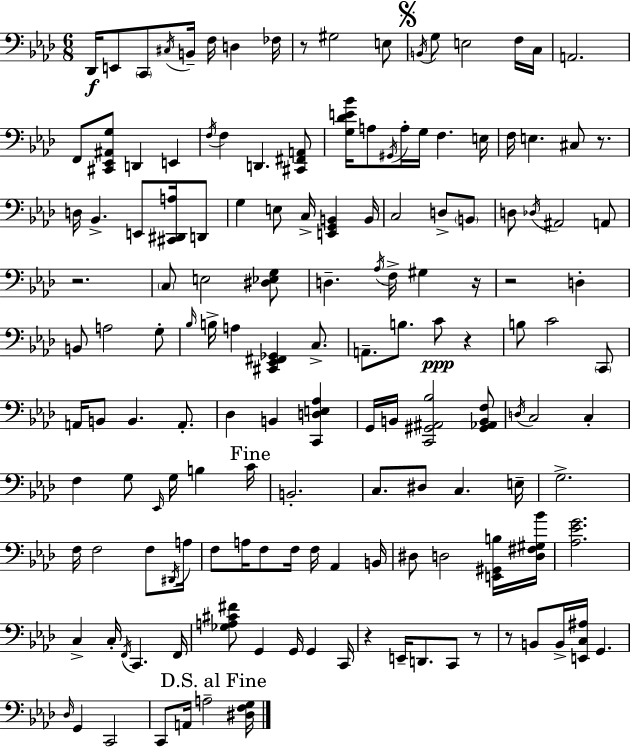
{
  \clef bass
  \numericTimeSignature
  \time 6/8
  \key f \minor
  des,16\f e,8 \parenthesize c,8 \acciaccatura { cis16 } b,16-- f16 d4 fes16 | r8 gis2 e8 | \mark \markup { \musicglyph "scripts.segno" } \acciaccatura { b,16 } g8 e2 f16 c16 | a,2. | \break f,8 <cis, ees, ais, g>8 d,4 e,4 | \acciaccatura { f16 } f4 d,4. <cis, fis, a,>8 | <g des' e' bes'>16 a8 \acciaccatura { gis,16 } a16-. g16 f4. e16 | f16 e4. cis8 r8. | \break d16 bes,4.-> e,8 <cis, dis, a>16 d,8 | g4 e8 c16-> <e, g, b,>4 b,16 | c2 d8-> \parenthesize b,8 | d8 \acciaccatura { des16 } ais,2 a,8 | \break r2. | \parenthesize c8 e2 <dis ees g>8 | d4.-- \acciaccatura { aes16 } f16-> gis4 r16 | r2 d4-. | \break b,8 a2 g8-. | \grace { bes16 } b16-> a4 <cis, ees, fis, ges,>4 c8.-> | a,8.-- b8. c'8\ppp r4 | b8 c'2 \parenthesize c,8 | \break a,16 b,8 b,4. a,8.-. | des4 b,4 <c, d e aes>4 | g,16 b,16 <c, gis, ais, bes>2 <gis, aes, b, f>8 | \acciaccatura { d16 } c2 c4-. | \break f4 g8 \grace { ees,16 } g16 b4 c'16 | \once \override Score.RehearsalMark.break-visibility = #begin-of-line-invisible \once \override Score.RehearsalMark.self-alignment-X = #RIGHT \mark "Fine" b,2.-. | c8. dis8 c4. e16-- | g2.-> | \break f16 f2 f8 \acciaccatura { dis,16 } a16 | f8 a16 f8 f16 f16 aes,4 b,16 | dis8 d2 <e, gis, b>16 <d fis gis bes'>16 | <aes ees' g'>2. | \break c4-> c16-. \acciaccatura { f,16 } c,4. f,16 | <ges a cis' fis'>8 g,4 g,16 g,4 c,16 | r4 e,16-- d,8. c,8 r8 | r8 b,8 b,16-> <e, c ais>16 g,4. | \break \grace { des16 } g,4 c,2 | c,8 a,16 a2-- <dis f g>16 | \once \override Score.RehearsalMark.break-visibility = #begin-of-line-invisible \once \override Score.RehearsalMark.self-alignment-X = #RIGHT \mark "D.S. al Fine" \bar "|."
}